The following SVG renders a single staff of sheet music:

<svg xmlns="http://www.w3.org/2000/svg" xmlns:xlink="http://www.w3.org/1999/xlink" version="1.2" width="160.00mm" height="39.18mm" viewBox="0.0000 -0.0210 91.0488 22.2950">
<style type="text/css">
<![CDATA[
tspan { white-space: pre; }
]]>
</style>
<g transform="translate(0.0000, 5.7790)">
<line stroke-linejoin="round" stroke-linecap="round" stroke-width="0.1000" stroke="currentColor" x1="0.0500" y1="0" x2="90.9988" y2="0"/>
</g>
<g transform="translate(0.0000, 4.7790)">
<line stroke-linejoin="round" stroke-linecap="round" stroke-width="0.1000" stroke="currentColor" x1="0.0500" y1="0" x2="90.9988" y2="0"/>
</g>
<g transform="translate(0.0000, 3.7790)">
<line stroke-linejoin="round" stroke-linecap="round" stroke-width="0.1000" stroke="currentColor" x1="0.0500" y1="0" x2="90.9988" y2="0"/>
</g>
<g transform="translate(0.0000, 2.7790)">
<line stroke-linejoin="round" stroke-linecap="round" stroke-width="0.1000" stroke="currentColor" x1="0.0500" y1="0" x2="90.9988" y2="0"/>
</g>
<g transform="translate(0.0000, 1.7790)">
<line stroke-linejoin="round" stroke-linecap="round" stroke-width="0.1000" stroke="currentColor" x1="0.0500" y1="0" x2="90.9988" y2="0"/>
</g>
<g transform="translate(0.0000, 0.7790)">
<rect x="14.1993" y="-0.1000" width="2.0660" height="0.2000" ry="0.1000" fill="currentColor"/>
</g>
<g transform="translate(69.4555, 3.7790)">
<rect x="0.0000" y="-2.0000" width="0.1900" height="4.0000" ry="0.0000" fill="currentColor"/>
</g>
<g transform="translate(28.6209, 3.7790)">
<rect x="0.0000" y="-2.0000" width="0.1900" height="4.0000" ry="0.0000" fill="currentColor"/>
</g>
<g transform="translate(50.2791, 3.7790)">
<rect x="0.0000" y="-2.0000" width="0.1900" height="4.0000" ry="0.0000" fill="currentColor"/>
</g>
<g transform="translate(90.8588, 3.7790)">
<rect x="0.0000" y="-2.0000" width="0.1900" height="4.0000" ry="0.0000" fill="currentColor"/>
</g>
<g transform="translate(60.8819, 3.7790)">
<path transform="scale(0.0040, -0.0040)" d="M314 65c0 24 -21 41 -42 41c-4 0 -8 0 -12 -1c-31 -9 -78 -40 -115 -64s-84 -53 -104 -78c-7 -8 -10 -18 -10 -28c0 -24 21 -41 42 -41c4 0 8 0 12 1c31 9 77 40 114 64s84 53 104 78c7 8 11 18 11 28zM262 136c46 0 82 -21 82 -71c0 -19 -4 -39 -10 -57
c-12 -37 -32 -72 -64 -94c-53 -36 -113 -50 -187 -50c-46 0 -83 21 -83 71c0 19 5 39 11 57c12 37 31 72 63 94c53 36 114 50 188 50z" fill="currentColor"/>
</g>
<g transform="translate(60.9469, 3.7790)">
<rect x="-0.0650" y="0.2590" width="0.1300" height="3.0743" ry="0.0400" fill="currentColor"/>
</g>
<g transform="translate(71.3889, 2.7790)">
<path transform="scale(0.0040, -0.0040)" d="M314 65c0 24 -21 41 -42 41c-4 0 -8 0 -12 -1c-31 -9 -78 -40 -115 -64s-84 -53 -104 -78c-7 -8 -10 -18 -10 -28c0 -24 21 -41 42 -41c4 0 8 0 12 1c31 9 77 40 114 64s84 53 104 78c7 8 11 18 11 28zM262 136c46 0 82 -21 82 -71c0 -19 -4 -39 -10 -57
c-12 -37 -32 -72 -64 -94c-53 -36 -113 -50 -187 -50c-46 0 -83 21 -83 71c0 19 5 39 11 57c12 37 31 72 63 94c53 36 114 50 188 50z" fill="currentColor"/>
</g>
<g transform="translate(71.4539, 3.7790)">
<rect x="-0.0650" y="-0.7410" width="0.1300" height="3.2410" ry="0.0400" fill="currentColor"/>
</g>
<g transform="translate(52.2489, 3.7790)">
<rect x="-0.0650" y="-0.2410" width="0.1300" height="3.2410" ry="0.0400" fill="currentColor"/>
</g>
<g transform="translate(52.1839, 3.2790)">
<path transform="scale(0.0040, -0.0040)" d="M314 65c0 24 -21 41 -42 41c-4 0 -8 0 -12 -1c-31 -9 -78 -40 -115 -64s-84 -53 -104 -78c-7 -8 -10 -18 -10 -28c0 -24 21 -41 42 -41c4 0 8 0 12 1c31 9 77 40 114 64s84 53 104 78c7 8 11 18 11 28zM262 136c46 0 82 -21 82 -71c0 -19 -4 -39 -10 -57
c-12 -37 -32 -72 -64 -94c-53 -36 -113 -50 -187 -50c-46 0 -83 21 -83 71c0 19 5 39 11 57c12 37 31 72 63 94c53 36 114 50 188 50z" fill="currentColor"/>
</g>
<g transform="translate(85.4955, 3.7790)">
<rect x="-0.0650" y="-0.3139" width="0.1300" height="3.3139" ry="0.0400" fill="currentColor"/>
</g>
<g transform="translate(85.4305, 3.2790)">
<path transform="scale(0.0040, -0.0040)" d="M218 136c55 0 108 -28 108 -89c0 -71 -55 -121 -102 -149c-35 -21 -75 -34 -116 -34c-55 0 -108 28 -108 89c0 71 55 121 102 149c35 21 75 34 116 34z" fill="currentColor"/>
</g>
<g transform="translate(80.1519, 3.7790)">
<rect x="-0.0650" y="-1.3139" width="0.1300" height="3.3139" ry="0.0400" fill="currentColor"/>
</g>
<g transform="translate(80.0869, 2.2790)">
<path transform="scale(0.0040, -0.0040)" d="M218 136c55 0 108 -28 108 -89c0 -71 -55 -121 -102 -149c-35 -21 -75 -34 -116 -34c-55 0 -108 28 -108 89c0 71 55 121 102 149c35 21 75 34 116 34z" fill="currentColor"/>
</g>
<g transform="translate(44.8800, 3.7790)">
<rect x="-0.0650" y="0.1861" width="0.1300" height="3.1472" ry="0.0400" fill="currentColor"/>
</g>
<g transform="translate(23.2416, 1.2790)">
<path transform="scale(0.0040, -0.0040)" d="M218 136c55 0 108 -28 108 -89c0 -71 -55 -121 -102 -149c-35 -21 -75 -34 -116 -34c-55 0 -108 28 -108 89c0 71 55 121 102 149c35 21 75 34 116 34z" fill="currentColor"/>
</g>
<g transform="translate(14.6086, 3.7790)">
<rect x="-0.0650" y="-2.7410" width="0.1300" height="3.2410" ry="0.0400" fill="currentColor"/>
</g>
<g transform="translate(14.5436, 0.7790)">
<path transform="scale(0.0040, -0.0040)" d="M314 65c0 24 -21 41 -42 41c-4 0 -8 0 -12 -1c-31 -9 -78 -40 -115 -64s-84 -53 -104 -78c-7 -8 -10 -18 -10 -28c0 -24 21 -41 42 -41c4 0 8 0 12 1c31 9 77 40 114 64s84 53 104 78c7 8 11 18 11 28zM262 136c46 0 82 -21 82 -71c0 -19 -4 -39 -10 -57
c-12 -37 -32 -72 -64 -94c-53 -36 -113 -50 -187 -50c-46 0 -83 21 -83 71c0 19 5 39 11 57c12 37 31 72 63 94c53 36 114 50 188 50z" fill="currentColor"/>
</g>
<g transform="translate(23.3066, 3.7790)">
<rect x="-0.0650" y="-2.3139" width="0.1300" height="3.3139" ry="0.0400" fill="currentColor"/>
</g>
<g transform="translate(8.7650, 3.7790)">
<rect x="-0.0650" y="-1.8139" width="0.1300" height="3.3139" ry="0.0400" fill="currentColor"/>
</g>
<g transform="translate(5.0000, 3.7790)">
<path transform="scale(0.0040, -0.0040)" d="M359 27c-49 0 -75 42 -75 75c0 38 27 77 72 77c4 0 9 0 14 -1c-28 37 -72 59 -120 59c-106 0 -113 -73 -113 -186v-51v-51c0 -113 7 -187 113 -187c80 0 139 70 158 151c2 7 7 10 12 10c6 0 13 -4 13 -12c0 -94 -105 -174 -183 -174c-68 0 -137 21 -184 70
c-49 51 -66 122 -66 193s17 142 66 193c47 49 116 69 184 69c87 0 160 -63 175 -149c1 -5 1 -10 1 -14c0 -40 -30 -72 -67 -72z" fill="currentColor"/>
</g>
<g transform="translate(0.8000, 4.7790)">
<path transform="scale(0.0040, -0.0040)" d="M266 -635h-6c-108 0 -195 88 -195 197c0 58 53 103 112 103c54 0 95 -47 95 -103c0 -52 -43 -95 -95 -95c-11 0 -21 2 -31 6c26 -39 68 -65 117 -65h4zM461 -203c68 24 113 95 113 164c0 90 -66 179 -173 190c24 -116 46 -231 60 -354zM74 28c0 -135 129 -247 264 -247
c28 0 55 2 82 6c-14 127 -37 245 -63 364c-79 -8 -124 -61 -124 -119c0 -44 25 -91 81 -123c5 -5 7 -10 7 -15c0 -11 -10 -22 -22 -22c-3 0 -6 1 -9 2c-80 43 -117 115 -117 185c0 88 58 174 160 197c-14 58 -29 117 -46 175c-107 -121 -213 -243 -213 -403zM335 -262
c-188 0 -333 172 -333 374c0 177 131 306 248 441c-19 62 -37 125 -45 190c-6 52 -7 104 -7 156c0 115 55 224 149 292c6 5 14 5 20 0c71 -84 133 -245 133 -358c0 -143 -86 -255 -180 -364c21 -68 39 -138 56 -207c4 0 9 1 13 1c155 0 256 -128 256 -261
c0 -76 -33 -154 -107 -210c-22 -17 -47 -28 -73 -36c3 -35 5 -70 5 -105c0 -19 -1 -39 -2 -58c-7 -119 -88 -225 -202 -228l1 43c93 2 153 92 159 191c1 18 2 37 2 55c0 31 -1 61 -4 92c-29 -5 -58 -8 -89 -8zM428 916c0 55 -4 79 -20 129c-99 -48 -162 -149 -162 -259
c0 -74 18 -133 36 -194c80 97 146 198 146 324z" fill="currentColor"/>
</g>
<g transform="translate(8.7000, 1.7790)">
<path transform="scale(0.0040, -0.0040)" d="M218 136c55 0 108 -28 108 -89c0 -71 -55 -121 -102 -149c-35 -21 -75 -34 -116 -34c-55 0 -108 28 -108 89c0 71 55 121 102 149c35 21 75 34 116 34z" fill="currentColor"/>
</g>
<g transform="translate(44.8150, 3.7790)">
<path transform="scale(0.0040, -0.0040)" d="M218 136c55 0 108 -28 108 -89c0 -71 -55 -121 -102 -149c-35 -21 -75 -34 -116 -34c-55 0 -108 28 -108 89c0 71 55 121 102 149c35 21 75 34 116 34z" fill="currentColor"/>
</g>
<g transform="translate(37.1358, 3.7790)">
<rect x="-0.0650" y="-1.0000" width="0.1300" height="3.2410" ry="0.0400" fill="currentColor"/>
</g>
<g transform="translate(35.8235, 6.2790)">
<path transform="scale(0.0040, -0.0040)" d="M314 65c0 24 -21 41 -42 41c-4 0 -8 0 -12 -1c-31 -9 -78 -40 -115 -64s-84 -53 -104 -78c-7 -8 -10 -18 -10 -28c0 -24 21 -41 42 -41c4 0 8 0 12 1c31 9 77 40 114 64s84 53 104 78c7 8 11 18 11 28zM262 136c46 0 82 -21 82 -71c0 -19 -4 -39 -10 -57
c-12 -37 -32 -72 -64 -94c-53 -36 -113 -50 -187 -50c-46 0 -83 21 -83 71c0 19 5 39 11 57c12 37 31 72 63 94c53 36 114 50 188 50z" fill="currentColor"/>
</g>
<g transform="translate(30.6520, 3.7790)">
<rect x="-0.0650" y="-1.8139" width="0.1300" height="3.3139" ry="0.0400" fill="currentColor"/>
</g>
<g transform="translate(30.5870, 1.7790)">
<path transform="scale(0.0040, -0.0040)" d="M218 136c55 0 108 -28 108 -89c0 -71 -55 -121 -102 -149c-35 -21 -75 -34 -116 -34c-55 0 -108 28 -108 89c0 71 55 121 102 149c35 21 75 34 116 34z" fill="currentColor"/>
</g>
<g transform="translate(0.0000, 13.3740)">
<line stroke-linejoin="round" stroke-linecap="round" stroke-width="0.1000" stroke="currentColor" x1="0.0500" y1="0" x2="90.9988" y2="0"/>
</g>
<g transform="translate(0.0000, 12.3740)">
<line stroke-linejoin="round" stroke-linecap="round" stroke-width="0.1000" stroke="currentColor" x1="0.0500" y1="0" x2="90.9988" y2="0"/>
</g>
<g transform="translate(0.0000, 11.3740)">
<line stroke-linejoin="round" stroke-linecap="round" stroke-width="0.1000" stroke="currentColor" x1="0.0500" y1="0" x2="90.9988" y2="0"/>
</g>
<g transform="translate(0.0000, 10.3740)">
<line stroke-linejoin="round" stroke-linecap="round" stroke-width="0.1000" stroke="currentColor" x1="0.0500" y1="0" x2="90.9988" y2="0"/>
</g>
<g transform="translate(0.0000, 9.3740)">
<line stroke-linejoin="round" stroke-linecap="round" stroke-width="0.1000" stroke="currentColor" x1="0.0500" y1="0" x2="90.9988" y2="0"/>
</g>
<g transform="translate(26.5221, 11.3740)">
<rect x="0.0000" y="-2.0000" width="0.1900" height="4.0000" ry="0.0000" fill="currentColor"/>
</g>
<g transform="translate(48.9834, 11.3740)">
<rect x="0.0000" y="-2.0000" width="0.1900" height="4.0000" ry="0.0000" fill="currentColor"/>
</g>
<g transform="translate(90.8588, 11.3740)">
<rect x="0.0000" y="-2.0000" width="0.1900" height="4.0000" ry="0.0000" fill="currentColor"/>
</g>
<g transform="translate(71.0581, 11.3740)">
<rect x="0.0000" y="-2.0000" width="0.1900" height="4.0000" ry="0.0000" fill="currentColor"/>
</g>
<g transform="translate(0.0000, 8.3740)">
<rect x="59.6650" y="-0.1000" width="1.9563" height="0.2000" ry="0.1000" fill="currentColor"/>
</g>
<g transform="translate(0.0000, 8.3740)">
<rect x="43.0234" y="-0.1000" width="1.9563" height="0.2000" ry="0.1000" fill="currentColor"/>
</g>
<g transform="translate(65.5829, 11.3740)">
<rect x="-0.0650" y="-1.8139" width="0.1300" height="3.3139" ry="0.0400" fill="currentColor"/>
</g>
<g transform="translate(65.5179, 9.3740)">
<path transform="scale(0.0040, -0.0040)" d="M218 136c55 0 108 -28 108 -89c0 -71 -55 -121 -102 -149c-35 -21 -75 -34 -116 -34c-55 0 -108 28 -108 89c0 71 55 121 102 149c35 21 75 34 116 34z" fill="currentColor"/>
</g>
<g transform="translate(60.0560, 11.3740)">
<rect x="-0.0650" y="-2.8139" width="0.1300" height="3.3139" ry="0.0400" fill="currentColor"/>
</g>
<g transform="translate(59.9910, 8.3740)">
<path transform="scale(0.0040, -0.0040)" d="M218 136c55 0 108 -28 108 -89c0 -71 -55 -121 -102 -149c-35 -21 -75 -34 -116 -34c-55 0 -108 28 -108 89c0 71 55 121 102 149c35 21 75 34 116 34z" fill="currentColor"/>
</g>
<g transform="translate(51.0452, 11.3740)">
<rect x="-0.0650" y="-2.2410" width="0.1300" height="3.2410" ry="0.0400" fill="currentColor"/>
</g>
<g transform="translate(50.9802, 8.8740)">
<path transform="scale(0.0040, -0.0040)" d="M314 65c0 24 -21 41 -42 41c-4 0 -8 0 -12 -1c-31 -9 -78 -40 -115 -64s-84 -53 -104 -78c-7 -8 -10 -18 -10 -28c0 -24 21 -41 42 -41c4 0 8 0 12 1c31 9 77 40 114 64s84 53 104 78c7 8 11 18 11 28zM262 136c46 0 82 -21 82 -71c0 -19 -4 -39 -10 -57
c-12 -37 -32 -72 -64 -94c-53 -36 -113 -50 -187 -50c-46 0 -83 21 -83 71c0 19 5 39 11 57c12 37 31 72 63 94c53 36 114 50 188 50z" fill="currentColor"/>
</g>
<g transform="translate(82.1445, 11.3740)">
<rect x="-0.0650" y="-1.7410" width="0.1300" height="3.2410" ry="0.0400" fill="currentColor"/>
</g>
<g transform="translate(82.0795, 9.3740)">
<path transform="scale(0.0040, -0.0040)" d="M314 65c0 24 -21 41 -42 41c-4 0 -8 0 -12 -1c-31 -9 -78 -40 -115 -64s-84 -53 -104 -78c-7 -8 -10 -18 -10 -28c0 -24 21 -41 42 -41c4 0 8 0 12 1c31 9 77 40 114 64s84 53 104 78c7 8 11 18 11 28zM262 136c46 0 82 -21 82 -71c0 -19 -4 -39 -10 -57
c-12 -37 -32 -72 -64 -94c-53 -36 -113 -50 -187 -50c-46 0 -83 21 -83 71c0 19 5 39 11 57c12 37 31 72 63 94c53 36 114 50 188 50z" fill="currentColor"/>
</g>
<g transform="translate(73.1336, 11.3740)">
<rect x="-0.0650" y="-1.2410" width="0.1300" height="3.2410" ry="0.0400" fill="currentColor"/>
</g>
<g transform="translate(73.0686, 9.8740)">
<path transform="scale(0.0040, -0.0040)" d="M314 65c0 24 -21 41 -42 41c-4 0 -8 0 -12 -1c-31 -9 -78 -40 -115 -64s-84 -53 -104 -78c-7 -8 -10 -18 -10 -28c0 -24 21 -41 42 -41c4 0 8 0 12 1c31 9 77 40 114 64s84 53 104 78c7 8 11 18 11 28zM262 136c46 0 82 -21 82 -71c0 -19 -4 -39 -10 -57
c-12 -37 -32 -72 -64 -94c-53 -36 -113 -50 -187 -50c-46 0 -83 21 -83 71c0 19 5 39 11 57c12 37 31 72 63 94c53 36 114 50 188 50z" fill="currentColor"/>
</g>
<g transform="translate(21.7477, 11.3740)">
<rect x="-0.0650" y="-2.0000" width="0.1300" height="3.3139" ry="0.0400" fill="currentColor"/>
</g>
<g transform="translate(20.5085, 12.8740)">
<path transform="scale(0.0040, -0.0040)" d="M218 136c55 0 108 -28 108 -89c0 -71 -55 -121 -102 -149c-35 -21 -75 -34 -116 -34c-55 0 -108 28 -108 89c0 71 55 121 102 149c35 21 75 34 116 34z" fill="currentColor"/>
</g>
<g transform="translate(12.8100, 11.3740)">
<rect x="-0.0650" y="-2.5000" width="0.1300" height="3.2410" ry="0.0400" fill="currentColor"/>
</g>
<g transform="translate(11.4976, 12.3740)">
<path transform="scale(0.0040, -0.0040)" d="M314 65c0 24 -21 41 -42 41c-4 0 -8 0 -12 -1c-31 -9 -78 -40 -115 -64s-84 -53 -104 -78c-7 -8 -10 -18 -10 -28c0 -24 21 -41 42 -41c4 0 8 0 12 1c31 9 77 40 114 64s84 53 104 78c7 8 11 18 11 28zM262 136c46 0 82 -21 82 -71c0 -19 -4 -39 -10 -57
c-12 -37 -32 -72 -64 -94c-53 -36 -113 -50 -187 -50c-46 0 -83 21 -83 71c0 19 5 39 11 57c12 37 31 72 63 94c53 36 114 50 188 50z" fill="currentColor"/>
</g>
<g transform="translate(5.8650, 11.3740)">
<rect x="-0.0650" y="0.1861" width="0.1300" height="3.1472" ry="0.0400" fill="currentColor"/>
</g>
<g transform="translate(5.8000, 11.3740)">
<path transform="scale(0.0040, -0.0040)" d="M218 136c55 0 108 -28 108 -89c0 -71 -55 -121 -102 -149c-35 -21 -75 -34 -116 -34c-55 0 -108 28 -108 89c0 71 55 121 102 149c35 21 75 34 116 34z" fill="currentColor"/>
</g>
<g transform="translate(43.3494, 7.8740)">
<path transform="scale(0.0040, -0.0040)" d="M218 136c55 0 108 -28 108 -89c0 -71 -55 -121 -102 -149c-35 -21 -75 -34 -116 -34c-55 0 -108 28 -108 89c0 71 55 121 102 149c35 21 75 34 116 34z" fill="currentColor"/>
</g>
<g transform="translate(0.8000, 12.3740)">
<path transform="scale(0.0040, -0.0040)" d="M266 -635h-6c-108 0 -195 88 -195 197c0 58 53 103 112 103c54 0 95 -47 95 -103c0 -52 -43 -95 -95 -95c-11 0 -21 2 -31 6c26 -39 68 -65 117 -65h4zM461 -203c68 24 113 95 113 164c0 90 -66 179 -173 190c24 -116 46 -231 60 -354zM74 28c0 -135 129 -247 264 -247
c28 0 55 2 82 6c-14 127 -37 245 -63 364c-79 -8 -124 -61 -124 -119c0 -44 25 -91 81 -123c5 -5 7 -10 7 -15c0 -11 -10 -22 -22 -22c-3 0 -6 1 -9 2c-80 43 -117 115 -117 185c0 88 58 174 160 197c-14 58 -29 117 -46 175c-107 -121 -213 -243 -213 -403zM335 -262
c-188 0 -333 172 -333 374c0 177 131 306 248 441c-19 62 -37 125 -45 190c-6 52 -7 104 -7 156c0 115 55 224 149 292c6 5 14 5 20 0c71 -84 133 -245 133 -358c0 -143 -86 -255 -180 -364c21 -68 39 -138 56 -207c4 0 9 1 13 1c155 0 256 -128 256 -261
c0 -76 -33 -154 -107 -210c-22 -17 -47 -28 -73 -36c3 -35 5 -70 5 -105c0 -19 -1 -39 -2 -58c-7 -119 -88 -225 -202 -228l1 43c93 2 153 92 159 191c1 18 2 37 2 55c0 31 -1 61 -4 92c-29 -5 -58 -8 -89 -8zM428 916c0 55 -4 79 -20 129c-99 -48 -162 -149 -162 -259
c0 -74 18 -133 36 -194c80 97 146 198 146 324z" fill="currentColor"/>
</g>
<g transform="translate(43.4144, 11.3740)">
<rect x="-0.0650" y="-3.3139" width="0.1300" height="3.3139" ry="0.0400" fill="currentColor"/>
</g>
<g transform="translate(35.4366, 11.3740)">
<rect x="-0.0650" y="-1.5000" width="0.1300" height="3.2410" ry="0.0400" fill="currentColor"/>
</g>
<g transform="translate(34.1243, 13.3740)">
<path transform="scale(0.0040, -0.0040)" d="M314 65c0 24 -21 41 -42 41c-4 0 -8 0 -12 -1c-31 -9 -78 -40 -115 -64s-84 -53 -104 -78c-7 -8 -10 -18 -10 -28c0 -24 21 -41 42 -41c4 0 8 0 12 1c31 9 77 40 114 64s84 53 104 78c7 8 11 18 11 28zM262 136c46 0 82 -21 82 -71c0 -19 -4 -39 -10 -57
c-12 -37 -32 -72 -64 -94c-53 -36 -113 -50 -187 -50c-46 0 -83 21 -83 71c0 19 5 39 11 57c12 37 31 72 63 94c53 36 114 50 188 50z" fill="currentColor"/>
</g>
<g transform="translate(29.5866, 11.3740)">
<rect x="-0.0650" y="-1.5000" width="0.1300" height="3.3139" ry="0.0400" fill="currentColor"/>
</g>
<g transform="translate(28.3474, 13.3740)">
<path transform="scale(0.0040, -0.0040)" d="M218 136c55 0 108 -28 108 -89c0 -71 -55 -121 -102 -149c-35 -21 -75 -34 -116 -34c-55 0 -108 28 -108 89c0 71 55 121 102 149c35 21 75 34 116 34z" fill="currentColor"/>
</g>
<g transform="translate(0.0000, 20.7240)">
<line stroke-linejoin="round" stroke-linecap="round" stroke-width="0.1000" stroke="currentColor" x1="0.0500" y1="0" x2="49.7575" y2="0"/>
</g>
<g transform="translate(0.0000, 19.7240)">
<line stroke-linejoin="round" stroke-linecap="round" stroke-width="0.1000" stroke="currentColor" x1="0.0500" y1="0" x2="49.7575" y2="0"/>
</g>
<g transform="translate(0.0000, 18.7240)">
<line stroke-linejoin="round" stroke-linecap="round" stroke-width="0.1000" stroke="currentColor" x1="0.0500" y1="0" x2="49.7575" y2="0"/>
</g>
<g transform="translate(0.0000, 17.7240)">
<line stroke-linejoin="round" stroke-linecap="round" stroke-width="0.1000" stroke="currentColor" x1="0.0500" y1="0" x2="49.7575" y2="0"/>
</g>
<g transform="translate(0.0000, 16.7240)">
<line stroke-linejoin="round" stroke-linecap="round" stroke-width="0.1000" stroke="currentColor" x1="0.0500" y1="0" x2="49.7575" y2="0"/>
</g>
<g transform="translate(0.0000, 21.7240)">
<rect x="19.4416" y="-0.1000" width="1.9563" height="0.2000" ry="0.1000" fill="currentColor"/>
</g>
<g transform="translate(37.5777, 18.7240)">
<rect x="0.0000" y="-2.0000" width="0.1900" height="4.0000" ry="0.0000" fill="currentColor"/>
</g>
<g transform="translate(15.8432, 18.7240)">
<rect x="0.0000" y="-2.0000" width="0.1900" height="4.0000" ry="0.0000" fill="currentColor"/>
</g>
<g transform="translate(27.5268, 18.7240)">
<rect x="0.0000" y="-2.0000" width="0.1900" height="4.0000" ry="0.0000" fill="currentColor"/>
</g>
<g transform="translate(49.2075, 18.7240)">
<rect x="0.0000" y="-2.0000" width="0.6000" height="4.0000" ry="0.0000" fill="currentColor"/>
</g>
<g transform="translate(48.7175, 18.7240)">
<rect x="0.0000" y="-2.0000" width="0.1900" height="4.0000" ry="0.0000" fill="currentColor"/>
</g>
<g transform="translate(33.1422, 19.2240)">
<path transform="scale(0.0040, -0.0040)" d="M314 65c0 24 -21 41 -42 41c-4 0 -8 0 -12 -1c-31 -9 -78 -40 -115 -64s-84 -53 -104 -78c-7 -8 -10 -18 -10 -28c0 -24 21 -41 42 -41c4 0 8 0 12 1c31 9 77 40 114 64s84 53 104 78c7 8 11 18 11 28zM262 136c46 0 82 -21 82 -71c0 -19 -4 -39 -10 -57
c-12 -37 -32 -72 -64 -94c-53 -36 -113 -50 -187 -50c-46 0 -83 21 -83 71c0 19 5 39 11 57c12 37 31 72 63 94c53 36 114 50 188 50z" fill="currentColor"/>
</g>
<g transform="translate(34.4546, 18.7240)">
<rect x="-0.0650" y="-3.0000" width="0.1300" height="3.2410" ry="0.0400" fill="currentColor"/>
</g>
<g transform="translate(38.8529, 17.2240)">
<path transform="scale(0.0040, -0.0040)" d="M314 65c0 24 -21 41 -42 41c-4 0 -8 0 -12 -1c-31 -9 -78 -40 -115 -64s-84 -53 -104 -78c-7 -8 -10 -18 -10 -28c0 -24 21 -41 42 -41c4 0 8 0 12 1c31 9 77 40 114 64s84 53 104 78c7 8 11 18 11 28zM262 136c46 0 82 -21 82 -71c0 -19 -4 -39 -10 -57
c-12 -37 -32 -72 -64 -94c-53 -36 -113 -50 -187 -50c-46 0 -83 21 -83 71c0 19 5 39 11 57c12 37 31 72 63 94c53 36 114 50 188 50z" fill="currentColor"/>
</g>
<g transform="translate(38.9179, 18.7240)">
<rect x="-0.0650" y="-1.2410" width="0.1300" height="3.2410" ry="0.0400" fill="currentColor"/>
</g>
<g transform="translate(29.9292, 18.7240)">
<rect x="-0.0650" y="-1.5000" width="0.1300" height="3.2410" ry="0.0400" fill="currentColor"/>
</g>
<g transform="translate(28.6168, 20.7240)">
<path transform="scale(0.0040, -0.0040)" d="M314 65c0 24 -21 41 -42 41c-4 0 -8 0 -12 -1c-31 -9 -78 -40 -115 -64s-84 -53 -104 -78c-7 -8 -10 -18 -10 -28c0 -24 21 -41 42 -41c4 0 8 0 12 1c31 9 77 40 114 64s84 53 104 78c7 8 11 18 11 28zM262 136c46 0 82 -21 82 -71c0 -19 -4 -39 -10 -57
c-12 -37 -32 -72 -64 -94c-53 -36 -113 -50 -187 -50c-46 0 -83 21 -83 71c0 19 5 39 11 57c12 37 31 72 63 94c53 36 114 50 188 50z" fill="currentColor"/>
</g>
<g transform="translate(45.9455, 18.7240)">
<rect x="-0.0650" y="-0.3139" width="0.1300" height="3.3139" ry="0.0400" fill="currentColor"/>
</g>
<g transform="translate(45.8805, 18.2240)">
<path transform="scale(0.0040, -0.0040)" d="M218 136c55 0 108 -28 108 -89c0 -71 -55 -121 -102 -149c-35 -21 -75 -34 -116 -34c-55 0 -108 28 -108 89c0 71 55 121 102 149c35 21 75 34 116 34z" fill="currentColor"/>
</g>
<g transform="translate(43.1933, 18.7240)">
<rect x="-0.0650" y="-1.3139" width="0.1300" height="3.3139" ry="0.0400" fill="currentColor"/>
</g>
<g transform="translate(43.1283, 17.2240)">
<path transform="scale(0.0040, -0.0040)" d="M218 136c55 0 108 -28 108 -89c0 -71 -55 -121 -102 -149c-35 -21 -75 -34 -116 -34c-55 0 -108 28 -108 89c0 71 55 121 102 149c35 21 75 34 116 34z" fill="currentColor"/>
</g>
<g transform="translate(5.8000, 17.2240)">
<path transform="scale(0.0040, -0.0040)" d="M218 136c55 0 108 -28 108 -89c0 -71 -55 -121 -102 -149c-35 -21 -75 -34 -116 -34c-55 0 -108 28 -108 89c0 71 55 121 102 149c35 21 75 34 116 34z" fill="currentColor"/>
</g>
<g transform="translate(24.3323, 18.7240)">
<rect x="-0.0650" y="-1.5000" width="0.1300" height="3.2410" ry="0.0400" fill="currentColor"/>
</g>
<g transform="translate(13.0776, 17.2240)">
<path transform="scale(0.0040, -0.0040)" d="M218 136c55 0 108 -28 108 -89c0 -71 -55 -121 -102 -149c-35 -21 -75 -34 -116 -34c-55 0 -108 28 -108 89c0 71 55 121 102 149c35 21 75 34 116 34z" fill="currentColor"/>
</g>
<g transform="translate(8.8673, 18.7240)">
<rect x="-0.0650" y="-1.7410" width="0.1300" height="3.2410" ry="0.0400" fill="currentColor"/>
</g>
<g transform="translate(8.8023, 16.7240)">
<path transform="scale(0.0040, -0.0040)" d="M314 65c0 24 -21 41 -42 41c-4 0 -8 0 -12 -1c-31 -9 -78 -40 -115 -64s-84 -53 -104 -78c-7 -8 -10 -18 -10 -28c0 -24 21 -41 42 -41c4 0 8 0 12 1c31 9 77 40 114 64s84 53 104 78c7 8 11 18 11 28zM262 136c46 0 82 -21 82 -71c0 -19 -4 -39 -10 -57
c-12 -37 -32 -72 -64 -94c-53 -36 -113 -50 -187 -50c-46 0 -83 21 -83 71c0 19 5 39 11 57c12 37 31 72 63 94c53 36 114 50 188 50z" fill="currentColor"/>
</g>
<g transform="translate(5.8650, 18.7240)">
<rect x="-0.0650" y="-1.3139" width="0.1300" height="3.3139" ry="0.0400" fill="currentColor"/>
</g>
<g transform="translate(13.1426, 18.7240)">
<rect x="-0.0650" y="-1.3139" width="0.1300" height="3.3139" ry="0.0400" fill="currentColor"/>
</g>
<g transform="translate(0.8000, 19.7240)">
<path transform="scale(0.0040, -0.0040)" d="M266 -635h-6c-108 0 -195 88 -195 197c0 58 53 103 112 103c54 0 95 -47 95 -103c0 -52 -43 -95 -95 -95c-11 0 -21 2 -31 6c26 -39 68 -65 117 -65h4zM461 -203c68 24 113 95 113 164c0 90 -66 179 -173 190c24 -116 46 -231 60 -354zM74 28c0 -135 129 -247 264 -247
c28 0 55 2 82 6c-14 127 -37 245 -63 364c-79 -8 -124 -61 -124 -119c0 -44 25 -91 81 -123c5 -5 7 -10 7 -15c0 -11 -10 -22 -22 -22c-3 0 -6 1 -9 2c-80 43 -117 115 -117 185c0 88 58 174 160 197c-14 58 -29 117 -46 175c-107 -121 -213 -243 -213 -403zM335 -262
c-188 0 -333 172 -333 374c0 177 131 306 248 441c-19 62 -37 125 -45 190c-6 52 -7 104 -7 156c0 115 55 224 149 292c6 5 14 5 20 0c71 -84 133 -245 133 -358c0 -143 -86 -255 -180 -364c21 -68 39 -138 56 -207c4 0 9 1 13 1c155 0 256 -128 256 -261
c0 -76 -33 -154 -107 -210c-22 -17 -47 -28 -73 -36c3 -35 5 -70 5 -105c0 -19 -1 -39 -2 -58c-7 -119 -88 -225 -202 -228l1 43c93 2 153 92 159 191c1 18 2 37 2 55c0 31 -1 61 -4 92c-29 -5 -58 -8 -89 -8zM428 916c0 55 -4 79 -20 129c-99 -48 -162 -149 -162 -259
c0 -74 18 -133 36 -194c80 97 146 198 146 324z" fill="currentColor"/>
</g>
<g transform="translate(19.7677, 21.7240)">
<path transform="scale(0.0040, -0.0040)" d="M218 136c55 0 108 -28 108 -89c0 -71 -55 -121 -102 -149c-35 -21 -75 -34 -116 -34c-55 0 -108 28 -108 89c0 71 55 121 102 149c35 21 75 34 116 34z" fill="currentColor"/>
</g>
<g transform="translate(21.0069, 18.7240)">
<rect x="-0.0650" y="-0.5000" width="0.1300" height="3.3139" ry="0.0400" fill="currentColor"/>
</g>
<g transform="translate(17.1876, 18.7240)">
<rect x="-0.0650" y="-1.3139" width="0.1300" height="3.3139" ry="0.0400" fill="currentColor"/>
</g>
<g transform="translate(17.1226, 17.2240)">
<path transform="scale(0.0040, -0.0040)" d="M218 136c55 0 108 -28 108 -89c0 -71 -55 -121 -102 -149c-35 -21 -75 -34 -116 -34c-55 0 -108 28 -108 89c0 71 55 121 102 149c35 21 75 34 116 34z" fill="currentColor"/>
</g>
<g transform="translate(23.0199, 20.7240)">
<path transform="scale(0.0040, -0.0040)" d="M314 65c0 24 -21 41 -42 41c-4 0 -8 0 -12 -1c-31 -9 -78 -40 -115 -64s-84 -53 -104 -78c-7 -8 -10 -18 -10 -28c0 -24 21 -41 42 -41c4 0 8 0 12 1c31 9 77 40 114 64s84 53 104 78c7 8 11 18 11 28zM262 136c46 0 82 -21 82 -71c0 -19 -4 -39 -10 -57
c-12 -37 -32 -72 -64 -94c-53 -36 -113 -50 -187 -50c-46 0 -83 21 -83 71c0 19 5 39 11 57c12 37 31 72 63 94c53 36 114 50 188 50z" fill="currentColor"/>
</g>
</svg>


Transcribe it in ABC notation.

X:1
T:
M:C
L:1/8
K:C
f2 a4 g2 | f2 D4 B2 | c4 B4 | d4 e2 c2 |
B2 G4 F2 | E2 E4 b2 | g4 a2 f2 | e4 f4 |
e2 f4 e2 | e2 C2 E4 | E4 A4 | e4 e2 c2 |]